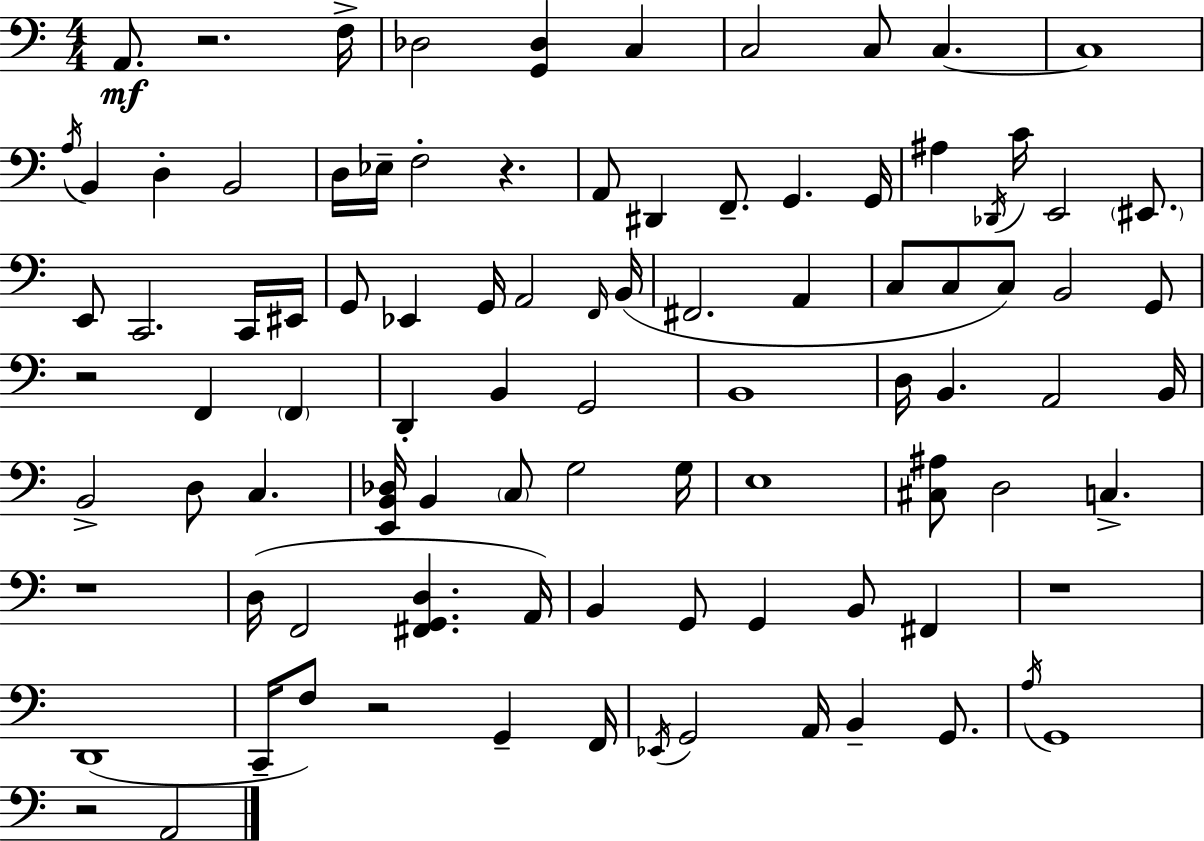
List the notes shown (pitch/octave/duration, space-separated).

A2/e. R/h. F3/s Db3/h [G2,Db3]/q C3/q C3/h C3/e C3/q. C3/w {A3/s} B2/q D3/q B2/h D3/s Eb3/s F3/h R/q. A2/e D#2/q F2/e. G2/q. G2/s A#3/q {Db2/s} C4/s E2/h E#2/e. E2/e C2/h. C2/s E#2/s G2/e Eb2/q G2/s A2/h {F2/s} B2/s F#2/h. A2/q C3/e C3/e C3/e B2/h G2/e R/h F2/q F2/q D2/q B2/q G2/h B2/w D3/s B2/q. A2/h B2/s B2/h D3/e C3/q. [E2,B2,Db3]/s B2/q C3/e G3/h G3/s E3/w [C#3,A#3]/e D3/h C3/q. R/w D3/s F2/h [F#2,G2,D3]/q. A2/s B2/q G2/e G2/q B2/e F#2/q R/w D2/w C2/s F3/e R/h G2/q F2/s {Eb2/s} G2/h A2/s B2/q G2/e. {A3/s} G2/w R/h A2/h